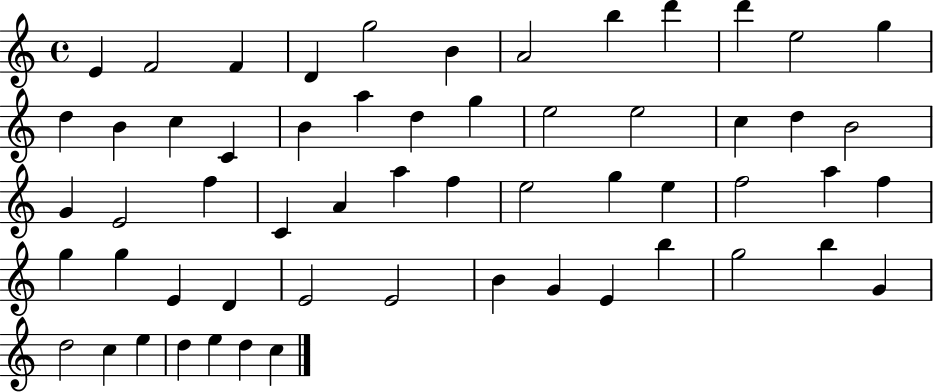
X:1
T:
M:C
L:1/8
K:C
E2 F4 F2 | D2 g4 B2 | A4 b2 d'2 | d'2 e4 g2 |
d2 B2 c2 C2 | B2 a2 d2 g2 | e4 e4 | c2 d2 B4 |
G2 E4 f2 | C2 A2 a2 f2 | e4 g2 e2 | f4 a2 f2 |
g2 g2 E2 D2 | E4 E4 | B2 G2 E2 b2 | g4 b2 G2 |
d4 c2 e2 | d2 e2 d2 c2 |]